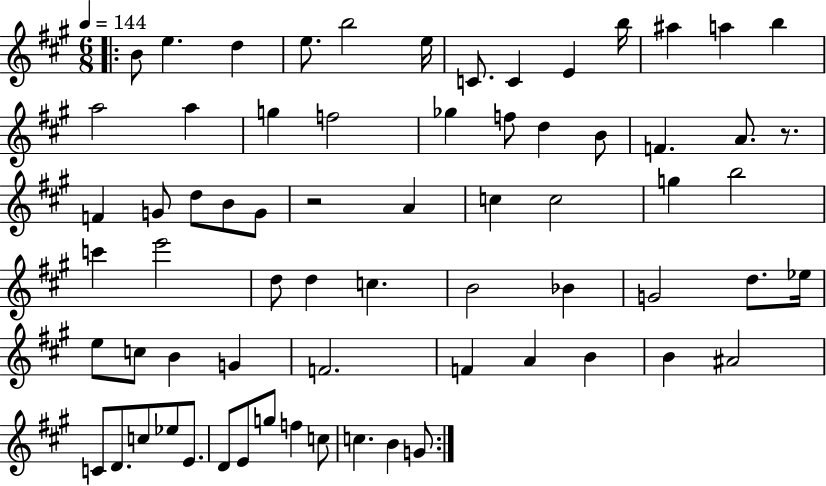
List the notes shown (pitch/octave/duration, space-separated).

B4/e E5/q. D5/q E5/e. B5/h E5/s C4/e. C4/q E4/q B5/s A#5/q A5/q B5/q A5/h A5/q G5/q F5/h Gb5/q F5/e D5/q B4/e F4/q. A4/e. R/e. F4/q G4/e D5/e B4/e G4/e R/h A4/q C5/q C5/h G5/q B5/h C6/q E6/h D5/e D5/q C5/q. B4/h Bb4/q G4/h D5/e. Eb5/s E5/e C5/e B4/q G4/q F4/h. F4/q A4/q B4/q B4/q A#4/h C4/e D4/e. C5/e Eb5/e E4/e. D4/e E4/e G5/e F5/q C5/e C5/q. B4/q G4/e